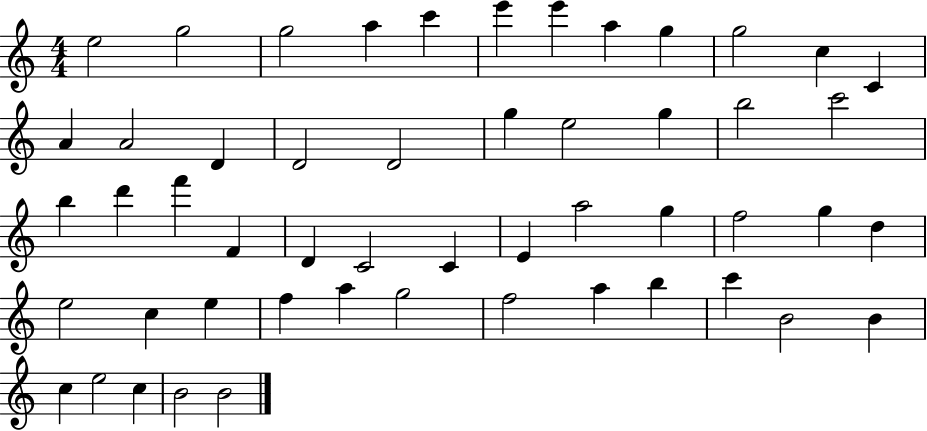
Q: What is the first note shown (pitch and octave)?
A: E5